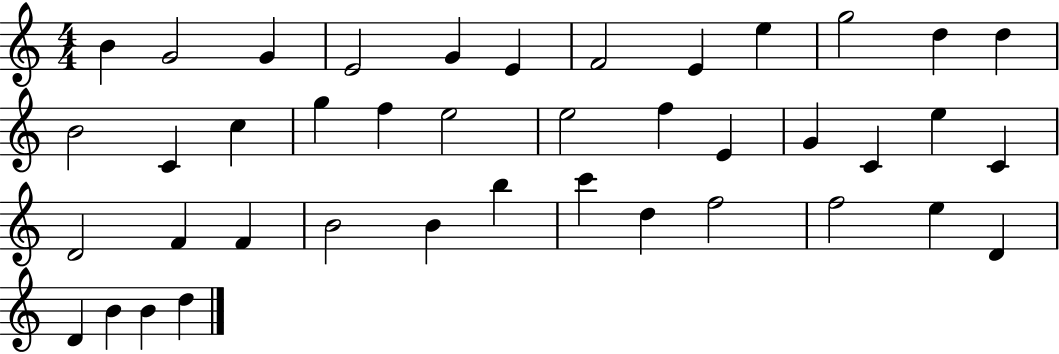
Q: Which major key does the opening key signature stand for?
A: C major